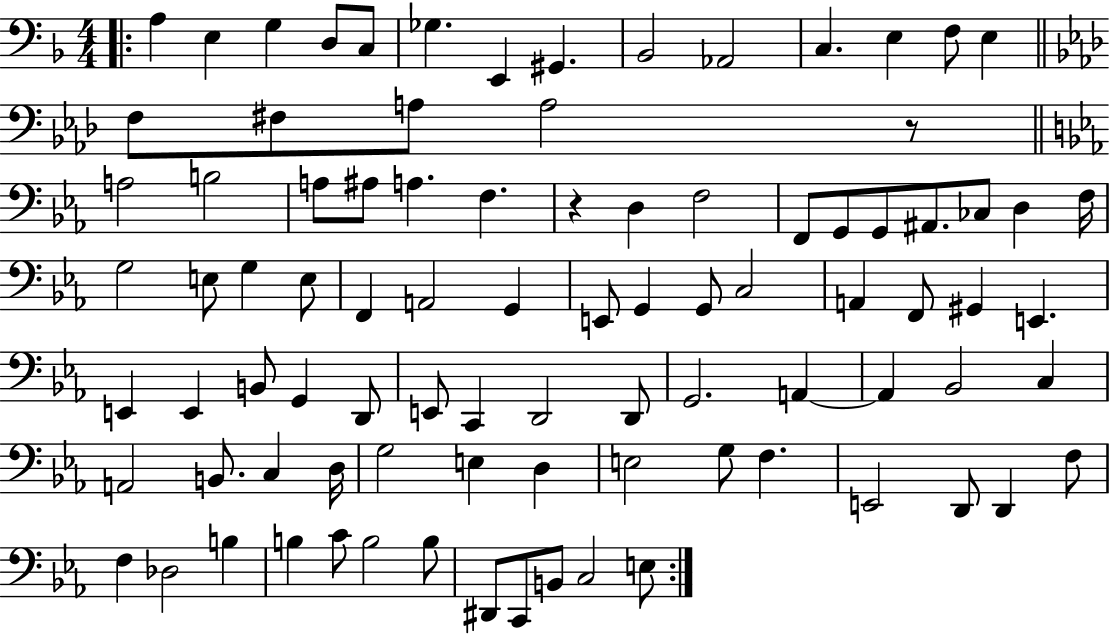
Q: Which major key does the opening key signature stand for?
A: F major